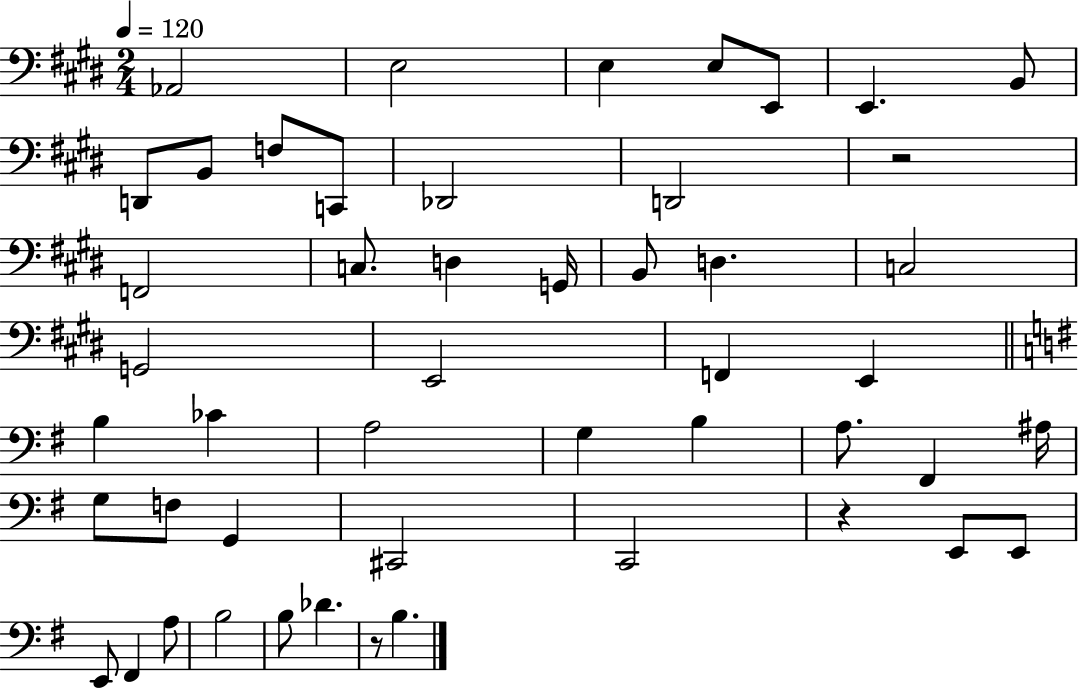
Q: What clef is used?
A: bass